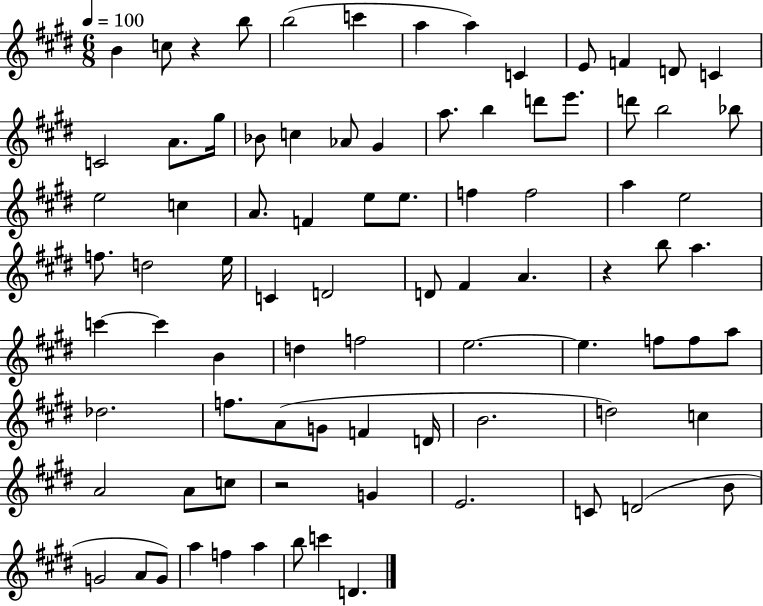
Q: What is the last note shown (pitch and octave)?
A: D4